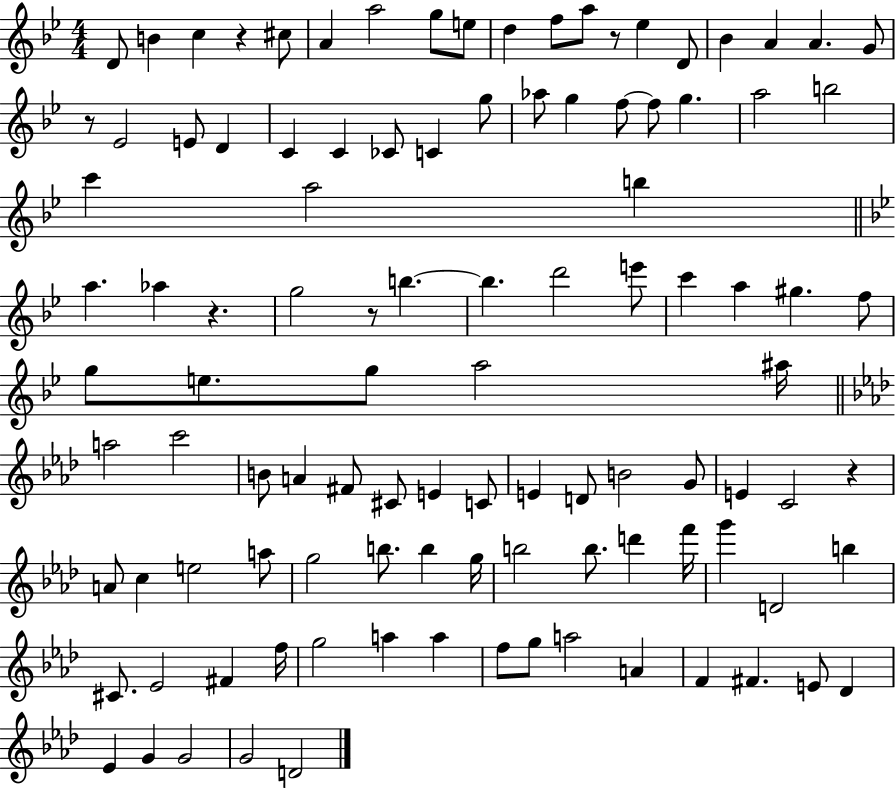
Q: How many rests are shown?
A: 6